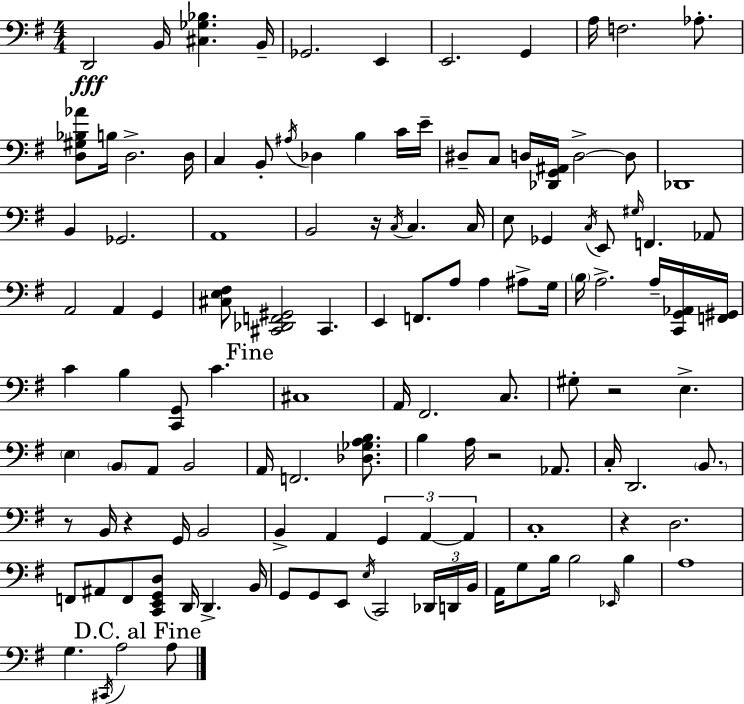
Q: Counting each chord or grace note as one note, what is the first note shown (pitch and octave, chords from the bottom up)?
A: D2